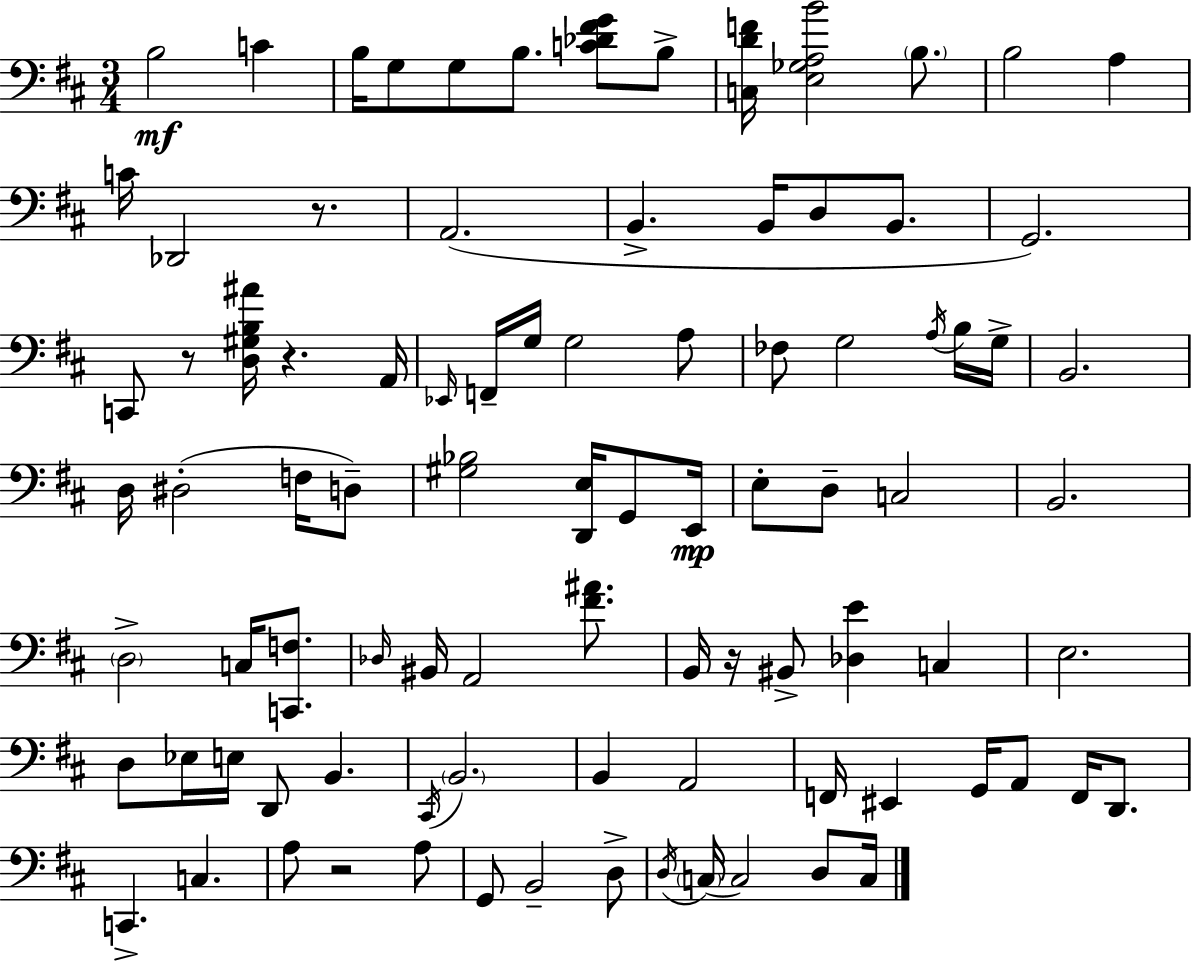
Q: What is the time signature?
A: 3/4